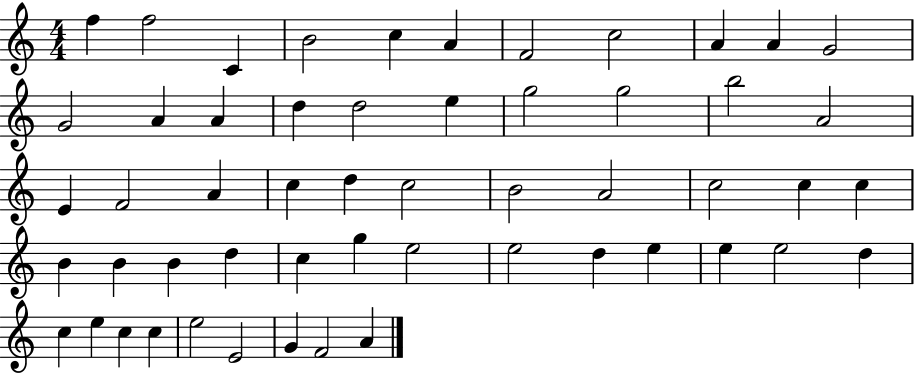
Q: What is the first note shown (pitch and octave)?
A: F5